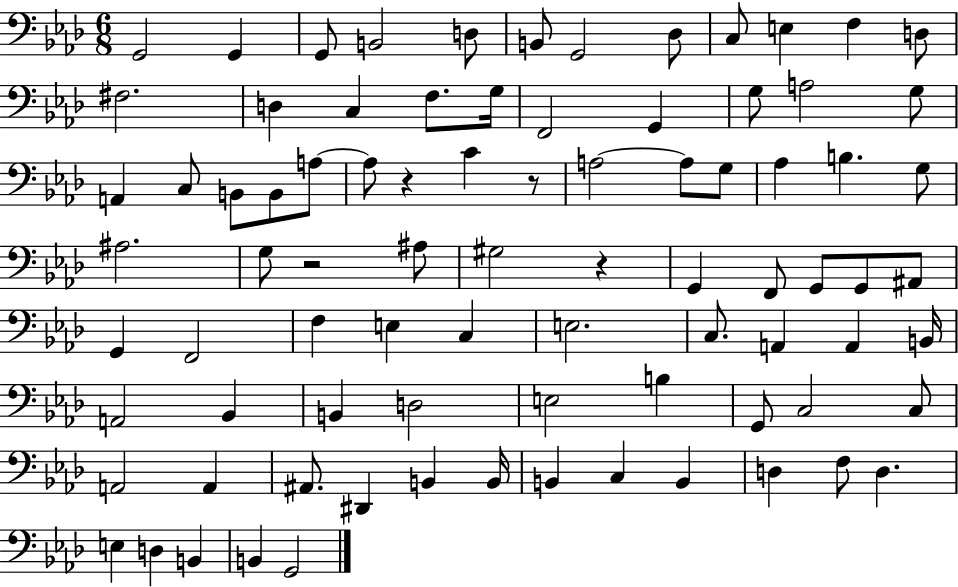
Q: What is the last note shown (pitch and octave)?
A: G2